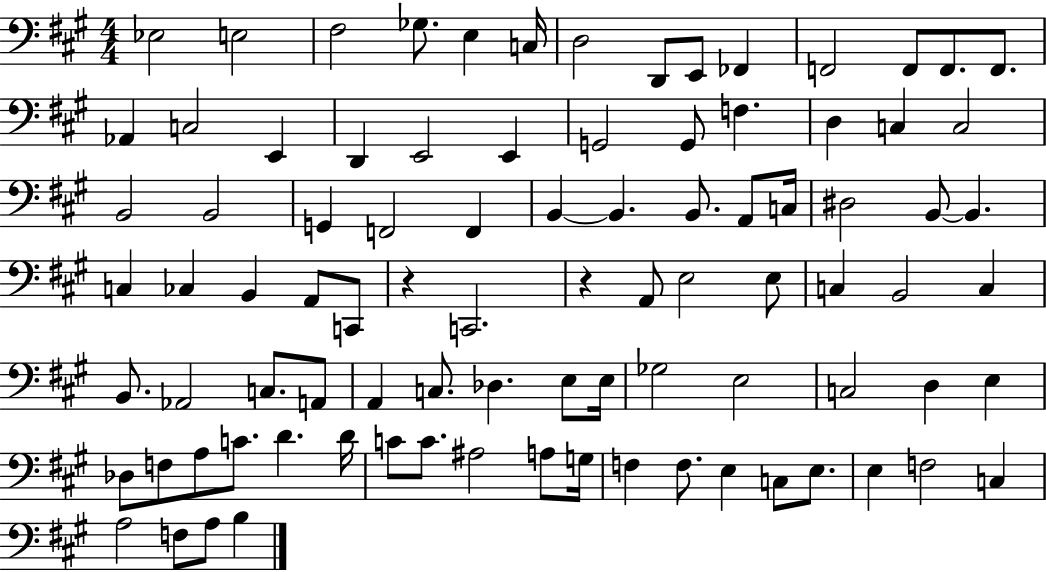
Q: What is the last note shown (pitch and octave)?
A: B3